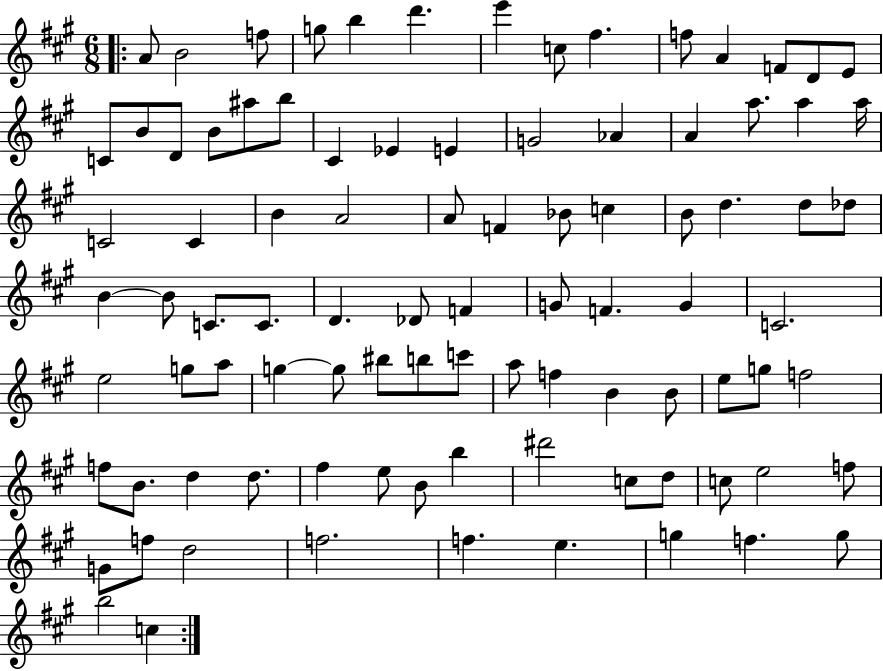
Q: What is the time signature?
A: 6/8